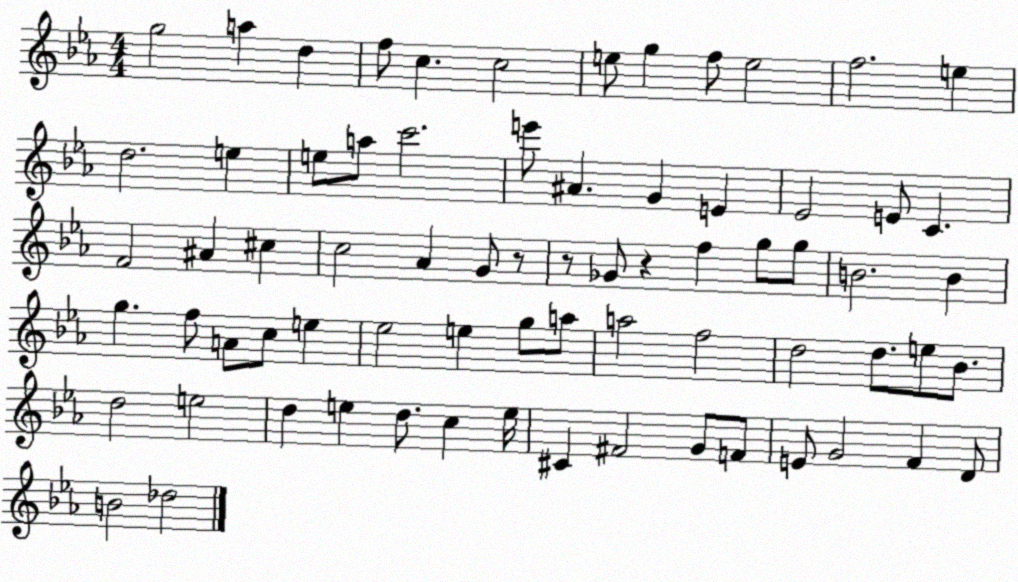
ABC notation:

X:1
T:
M:4/4
L:1/8
K:Eb
g4 =a2 d2 | f c3 c4 | =e g2 f =e4 | f6 =e2 |
d6 =e2 | =e =a c'6 | =e' ^A3 G2 =E2 | E4 =E C3 |
F4 ^A2 ^c2 | c4 A2 G z | z _G z2 f2 =g =g | =B6 =B2 |
g3 f =A c =e2 | e4 =e2 g =a | =a4 f4 | d4 d3/2 =e B3/2 |
d4 =e4 | d2 =e2 d3/2 c2 =e/2 | ^C2 ^F4 G =F | =E G4 F2 D |
=B4 _d4 |]